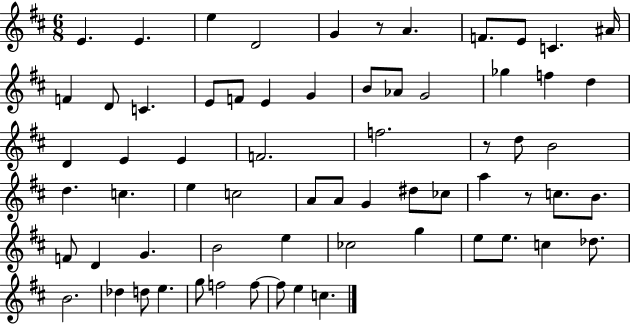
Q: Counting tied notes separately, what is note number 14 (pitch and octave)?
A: E4